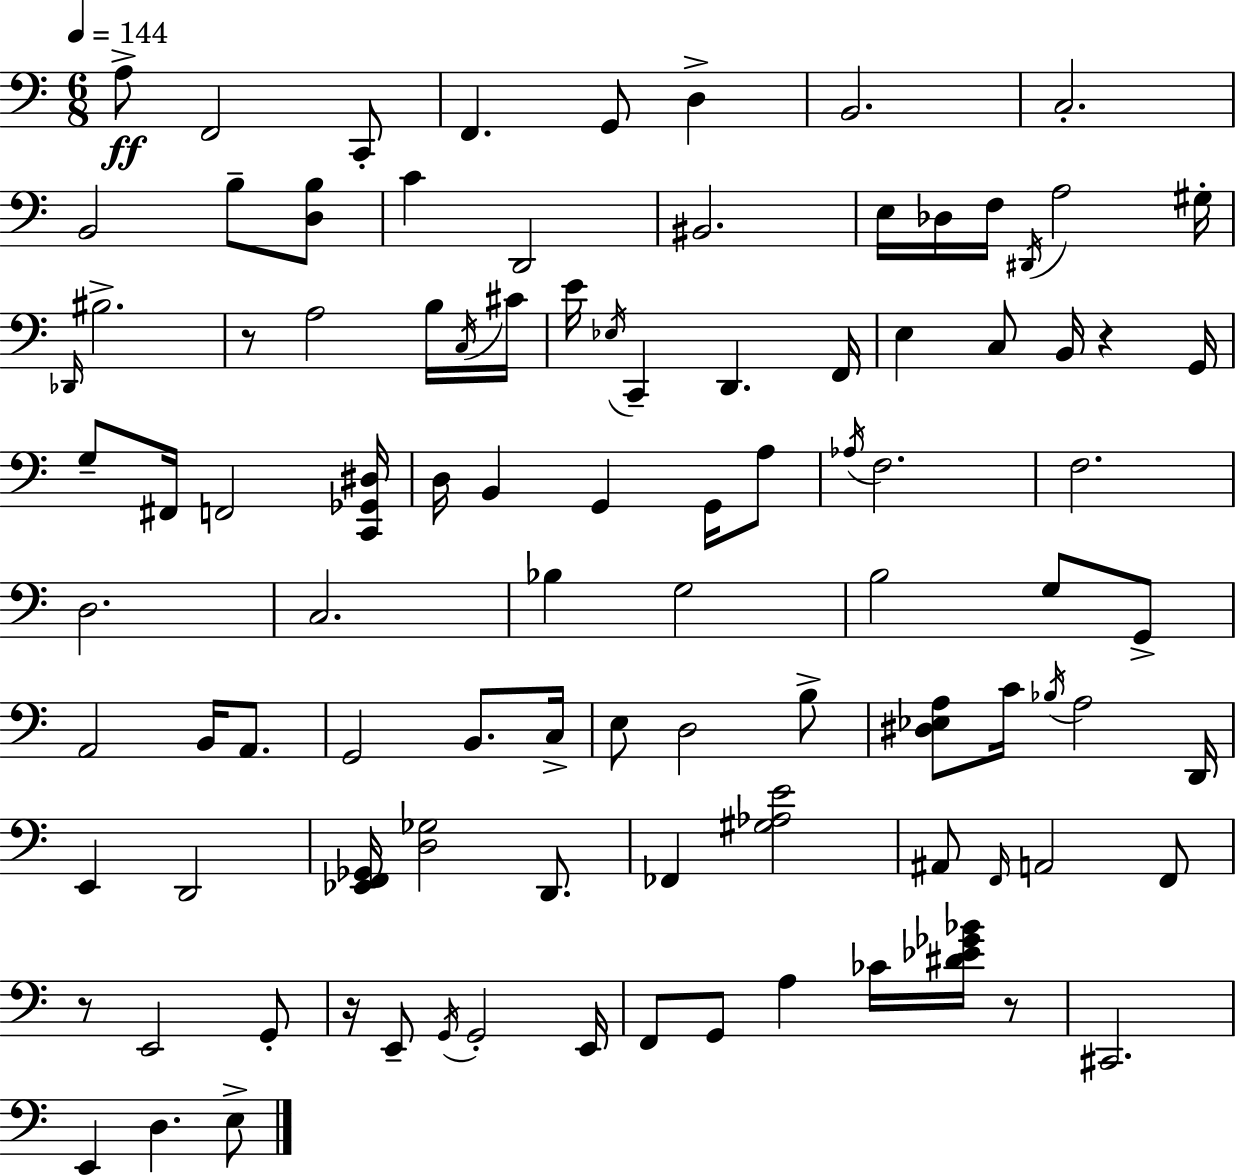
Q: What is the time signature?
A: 6/8